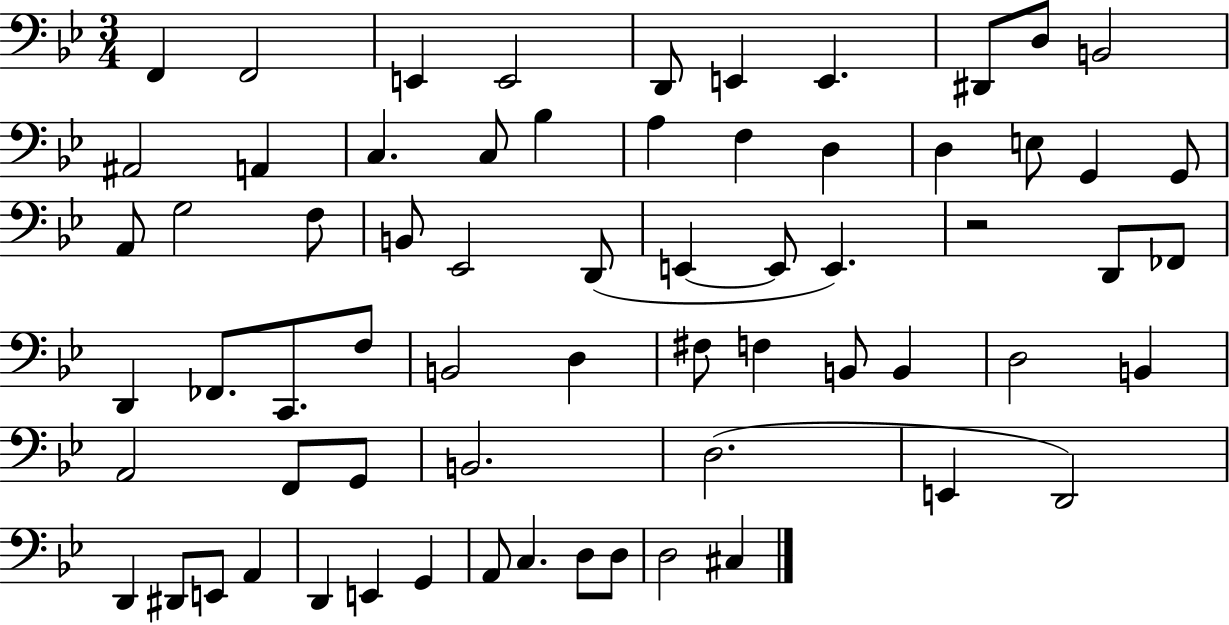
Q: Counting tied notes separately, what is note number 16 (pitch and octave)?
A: A3